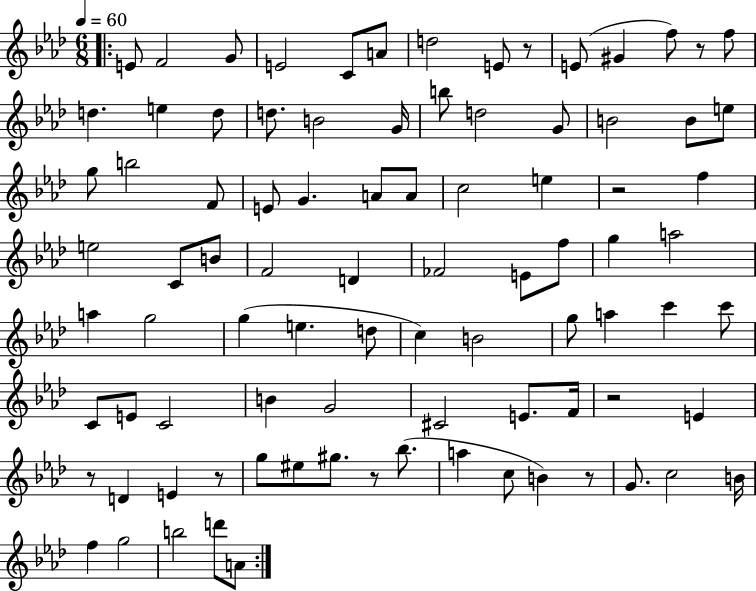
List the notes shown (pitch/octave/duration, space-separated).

E4/e F4/h G4/e E4/h C4/e A4/e D5/h E4/e R/e E4/e G#4/q F5/e R/e F5/e D5/q. E5/q D5/e D5/e. B4/h G4/s B5/e D5/h G4/e B4/h B4/e E5/e G5/e B5/h F4/e E4/e G4/q. A4/e A4/e C5/h E5/q R/h F5/q E5/h C4/e B4/e F4/h D4/q Fb4/h E4/e F5/e G5/q A5/h A5/q G5/h G5/q E5/q. D5/e C5/q B4/h G5/e A5/q C6/q C6/e C4/e E4/e C4/h B4/q G4/h C#4/h E4/e. F4/s R/h E4/q R/e D4/q E4/q R/e G5/e E#5/e G#5/e. R/e Bb5/e. A5/q C5/e B4/q R/e G4/e. C5/h B4/s F5/q G5/h B5/h D6/e A4/e